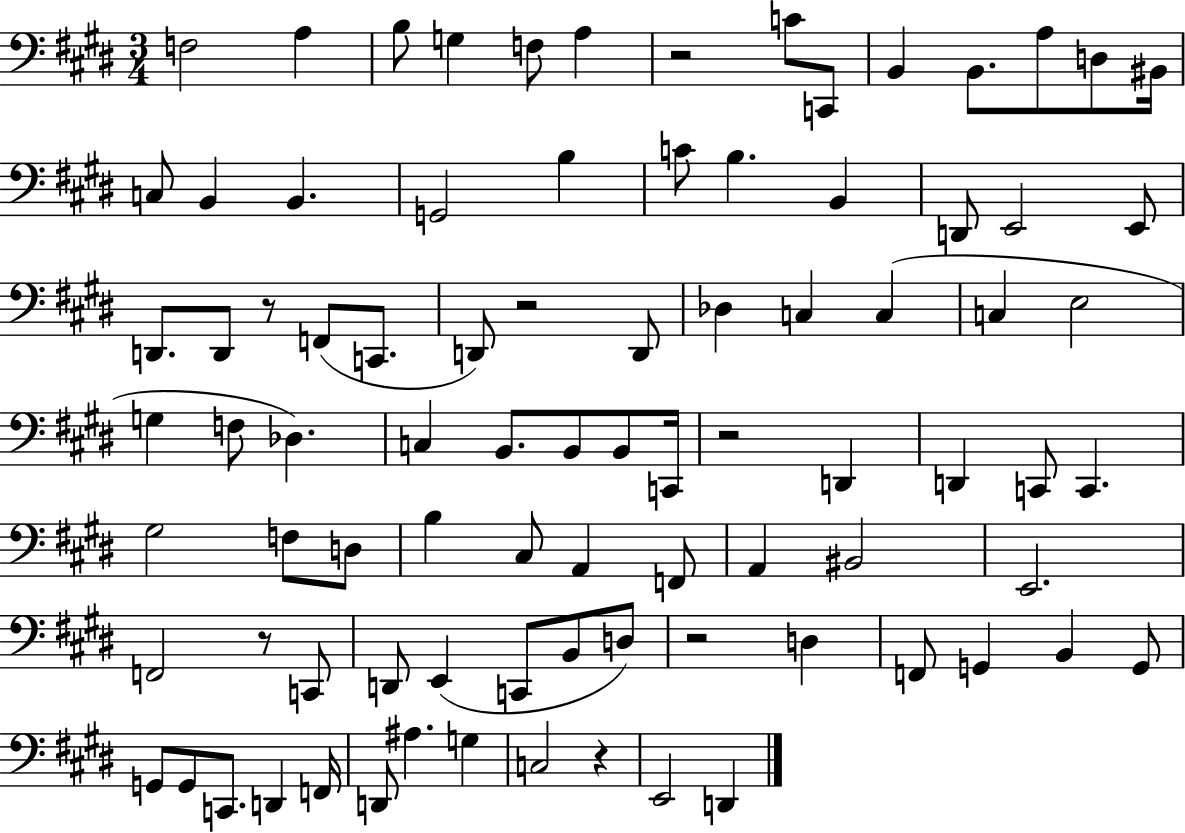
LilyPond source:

{
  \clef bass
  \numericTimeSignature
  \time 3/4
  \key e \major
  f2 a4 | b8 g4 f8 a4 | r2 c'8 c,8 | b,4 b,8. a8 d8 bis,16 | \break c8 b,4 b,4. | g,2 b4 | c'8 b4. b,4 | d,8 e,2 e,8 | \break d,8. d,8 r8 f,8( c,8. | d,8) r2 d,8 | des4 c4 c4( | c4 e2 | \break g4 f8 des4.) | c4 b,8. b,8 b,8 c,16 | r2 d,4 | d,4 c,8 c,4. | \break gis2 f8 d8 | b4 cis8 a,4 f,8 | a,4 bis,2 | e,2. | \break f,2 r8 c,8 | d,8 e,4( c,8 b,8 d8) | r2 d4 | f,8 g,4 b,4 g,8 | \break g,8 g,8 c,8. d,4 f,16 | d,8 ais4. g4 | c2 r4 | e,2 d,4 | \break \bar "|."
}